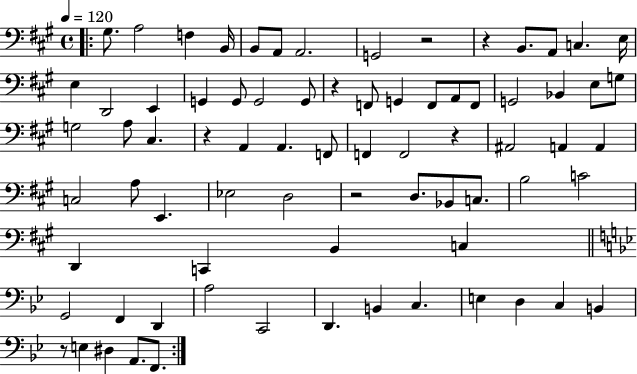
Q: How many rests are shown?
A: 7